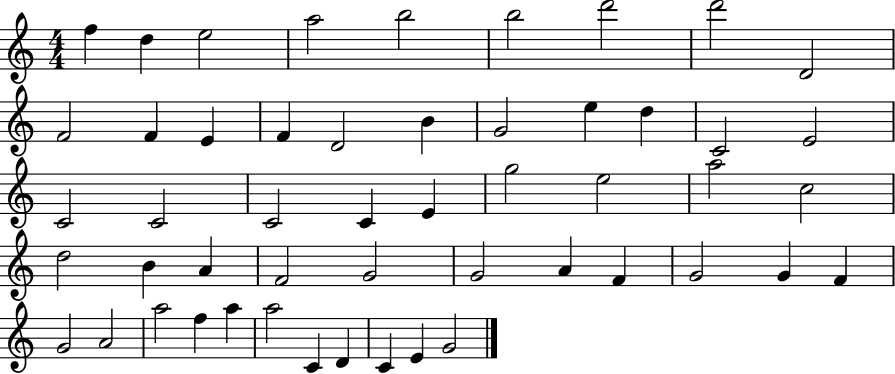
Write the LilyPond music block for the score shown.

{
  \clef treble
  \numericTimeSignature
  \time 4/4
  \key c \major
  f''4 d''4 e''2 | a''2 b''2 | b''2 d'''2 | d'''2 d'2 | \break f'2 f'4 e'4 | f'4 d'2 b'4 | g'2 e''4 d''4 | c'2 e'2 | \break c'2 c'2 | c'2 c'4 e'4 | g''2 e''2 | a''2 c''2 | \break d''2 b'4 a'4 | f'2 g'2 | g'2 a'4 f'4 | g'2 g'4 f'4 | \break g'2 a'2 | a''2 f''4 a''4 | a''2 c'4 d'4 | c'4 e'4 g'2 | \break \bar "|."
}